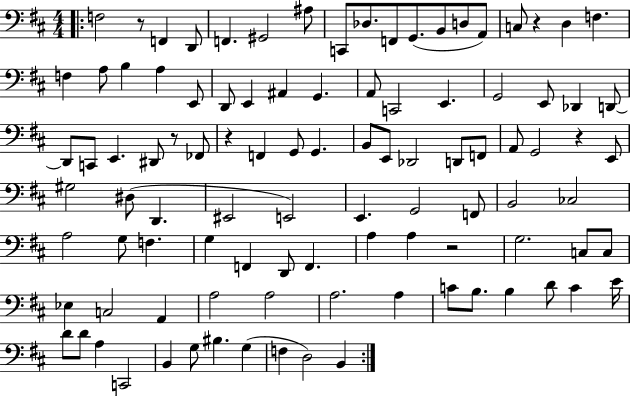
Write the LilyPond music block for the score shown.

{
  \clef bass
  \numericTimeSignature
  \time 4/4
  \key d \major
  \repeat volta 2 { \bar ".|:" f2 r8 f,4 d,8 | f,4. gis,2 ais8 | c,8 des8. f,8 g,8.( b,8 d8 a,8) | c8 r4 d4 f4. | \break f4 a8 b4 a4 e,8 | d,8 e,4 ais,4 g,4. | a,8 c,2 e,4. | g,2 e,8 des,4 d,8~ | \break d,8 c,8 e,4. dis,8 r8 fes,8 | r4 f,4 g,8 g,4. | b,8 e,8 des,2 d,8 f,8 | a,8 g,2 r4 e,8 | \break gis2 dis8( d,4. | eis,2 e,2) | e,4. g,2 f,8 | b,2 ces2 | \break a2 g8 f4. | g4 f,4 d,8 f,4. | a4 a4 r2 | g2. c8 c8 | \break ees4 c2 a,4 | a2 a2 | a2. a4 | c'8 b8. b4 d'8 c'4 e'16 | \break d'8 d'8 a4 c,2 | b,4 g8 bis4. g4( | f4 d2) b,4 | }
}